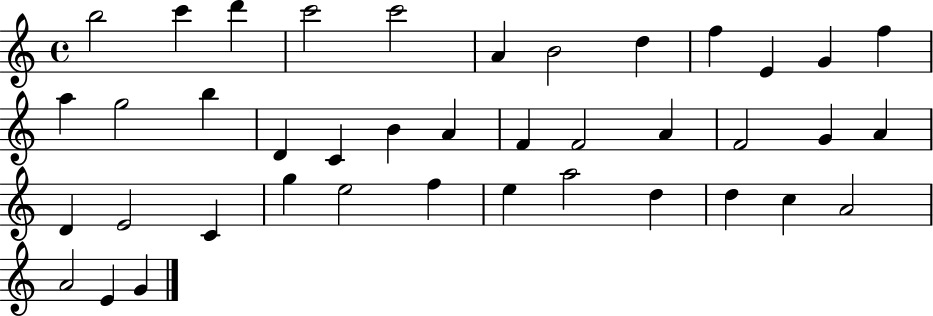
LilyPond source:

{
  \clef treble
  \time 4/4
  \defaultTimeSignature
  \key c \major
  b''2 c'''4 d'''4 | c'''2 c'''2 | a'4 b'2 d''4 | f''4 e'4 g'4 f''4 | \break a''4 g''2 b''4 | d'4 c'4 b'4 a'4 | f'4 f'2 a'4 | f'2 g'4 a'4 | \break d'4 e'2 c'4 | g''4 e''2 f''4 | e''4 a''2 d''4 | d''4 c''4 a'2 | \break a'2 e'4 g'4 | \bar "|."
}